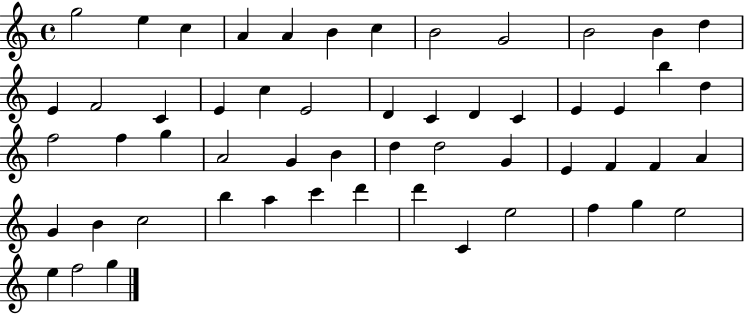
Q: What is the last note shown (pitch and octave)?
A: G5